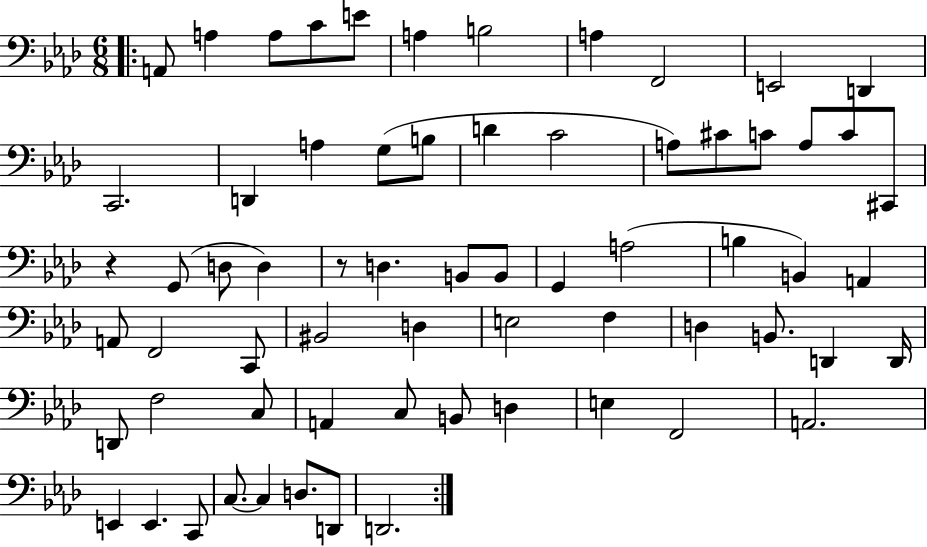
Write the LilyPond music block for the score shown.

{
  \clef bass
  \numericTimeSignature
  \time 6/8
  \key aes \major
  \repeat volta 2 { \bar ".|:" a,8 a4 a8 c'8 e'8 | a4 b2 | a4 f,2 | e,2 d,4 | \break c,2. | d,4 a4 g8( b8 | d'4 c'2 | a8) cis'8 c'8 a8 c'8 cis,8 | \break r4 g,8( d8 d4) | r8 d4. b,8 b,8 | g,4 a2( | b4 b,4) a,4 | \break a,8 f,2 c,8 | bis,2 d4 | e2 f4 | d4 b,8. d,4 d,16 | \break d,8 f2 c8 | a,4 c8 b,8 d4 | e4 f,2 | a,2. | \break e,4 e,4. c,8 | c8.~ c4 d8. d,8 | d,2. | }
}